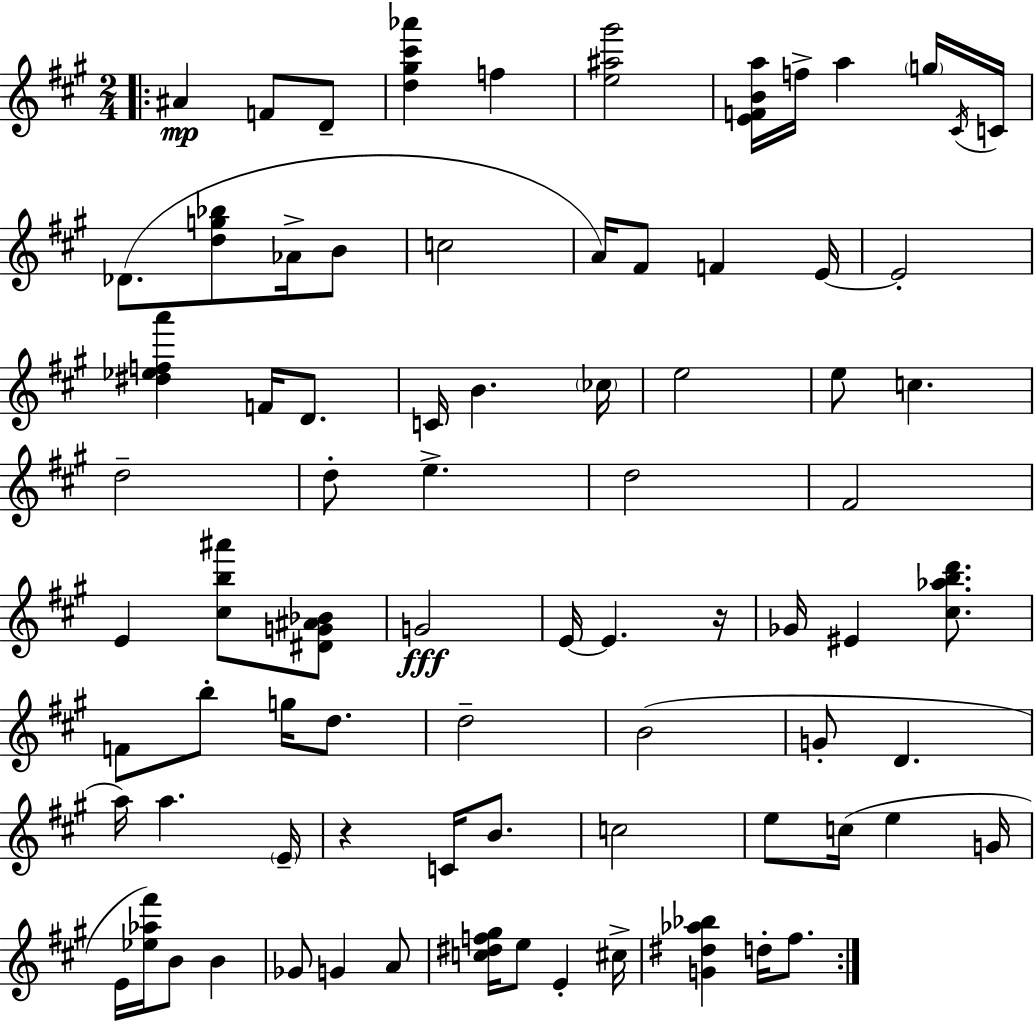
A#4/q F4/e D4/e [D5,G#5,C#6,Ab6]/q F5/q [E5,A#5,G#6]/h [E4,F4,B4,A5]/s F5/s A5/q G5/s {C#4/s} C4/s Db4/e. [D5,G5,Bb5]/e Ab4/s B4/e C5/h A4/s F#4/e F4/q E4/s E4/h [D#5,Eb5,F5,A6]/q F4/s D4/e. C4/s B4/q. Cb5/s E5/h E5/e C5/q. D5/h D5/e E5/q. D5/h F#4/h E4/q [C#5,B5,A#6]/e [D#4,G4,A#4,Bb4]/e G4/h E4/s E4/q. R/s Gb4/s E#4/q [C#5,Ab5,B5,D6]/e. F4/e B5/e G5/s D5/e. D5/h B4/h G4/e D4/q. A5/s A5/q. E4/s R/q C4/s B4/e. C5/h E5/e C5/s E5/q G4/s E4/s [Eb5,Ab5,F#6]/s B4/e B4/q Gb4/e G4/q A4/e [C5,D#5,F5,G#5]/s E5/e E4/q C#5/s [G4,D#5,Ab5,Bb5]/q D5/s F#5/e.